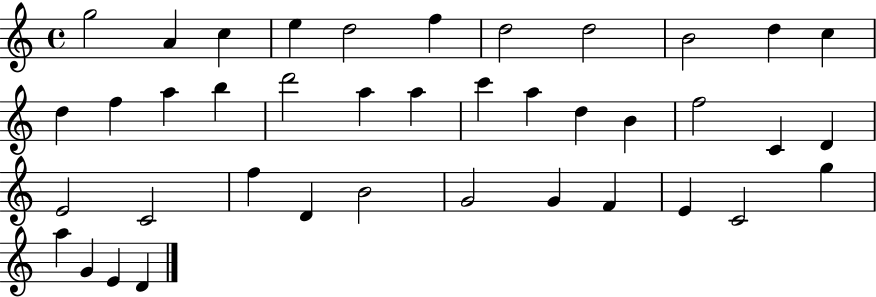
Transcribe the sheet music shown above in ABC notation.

X:1
T:
M:C
L:1/8
K:C
g4 A2 c2 | e2 d4 f2 | d4 d4 | B4 d2 c2 |
d2 f2 a2 b2 | d'4 a2 a2 | c'2 a2 d2 B2 | f4 C2 D2 |
E4 C4 | f2 D2 B4 | G4 G2 F2 | E2 C4 g2 |
a2 G2 E2 D2 |]